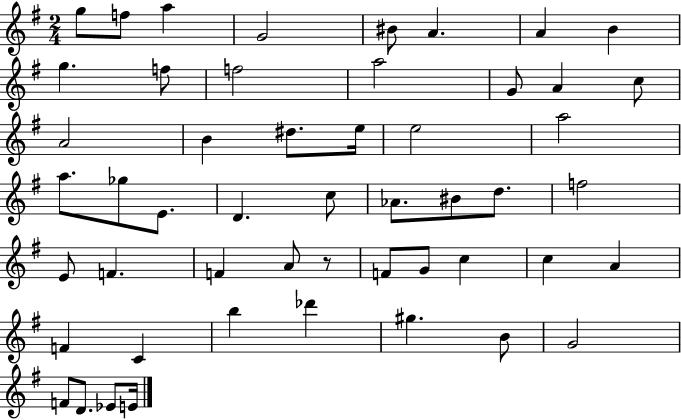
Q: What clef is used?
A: treble